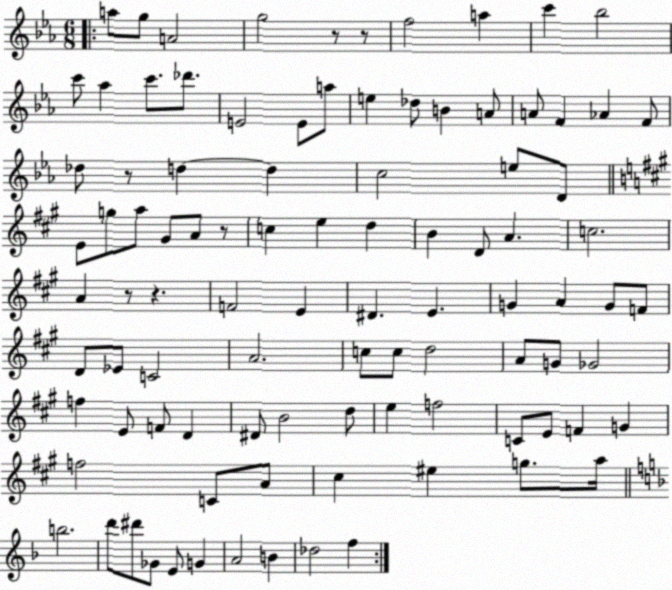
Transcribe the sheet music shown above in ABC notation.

X:1
T:
M:6/8
L:1/8
K:Eb
|: =a g =A4 | g4 z z | f4 =a2 | c'2 b4 |
c' a2 c'3/2 _d'3/2 | =E4 =E =a | =e2 _d =B2 =A | =A F2 _A2 F |
_d z =d2- =d2 | c4 =e D ||
K:A
E =g a ^G A z | =c2 e2 d2 | B2 D A3 | =c6 |
A2 z z3 | =F4 E2 | ^D3 E3 | =G2 A2 =G =F |
D _E =C4 | A6 | =c =c d4 | A =G _G4 |
=f2 E =F D2 | ^D B4 =d | e2 =f4 | =C E =F2 =G2 |
=f4 =C A | c2 ^e2 =g3/2 a/2 ||
K:F
=b6 | d' ^d' _G E =G2 | A4 =B2 | _d4 f2 :|